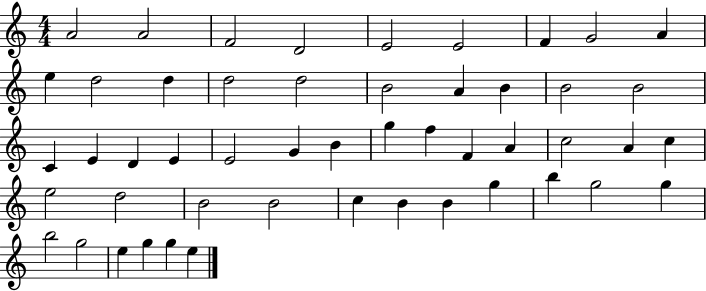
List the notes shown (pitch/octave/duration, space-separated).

A4/h A4/h F4/h D4/h E4/h E4/h F4/q G4/h A4/q E5/q D5/h D5/q D5/h D5/h B4/h A4/q B4/q B4/h B4/h C4/q E4/q D4/q E4/q E4/h G4/q B4/q G5/q F5/q F4/q A4/q C5/h A4/q C5/q E5/h D5/h B4/h B4/h C5/q B4/q B4/q G5/q B5/q G5/h G5/q B5/h G5/h E5/q G5/q G5/q E5/q